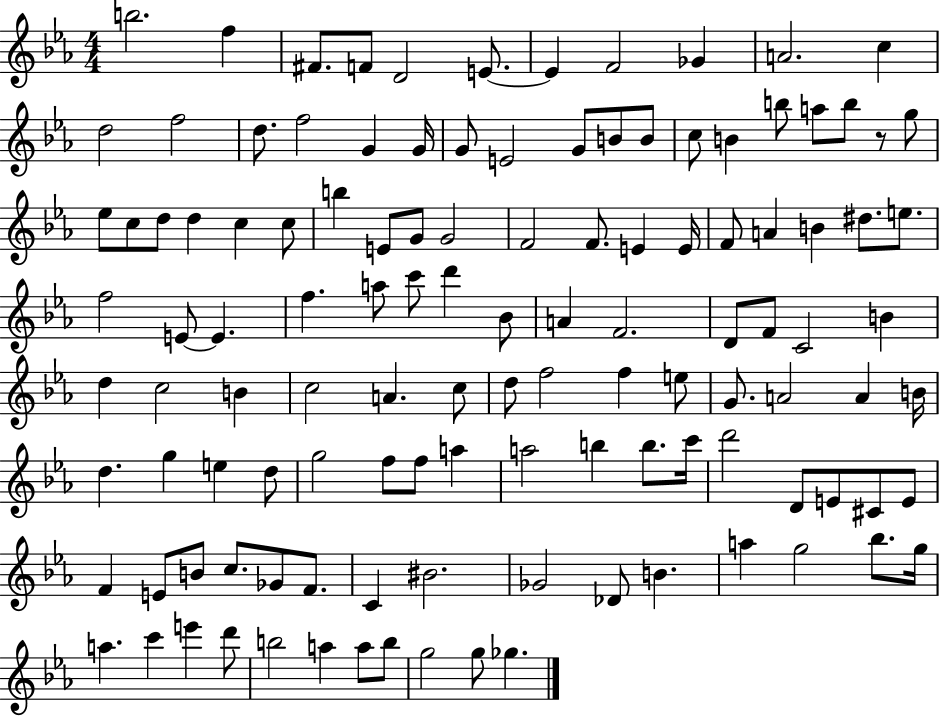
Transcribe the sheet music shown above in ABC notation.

X:1
T:
M:4/4
L:1/8
K:Eb
=b6 f2 | ^F3/2 =F D4 =E3/2- | =E2 F4 _G2 | =A6 c2 |
d4 f4 | d3/2 f4 G2 G/2 | G =E4 G =B =B | c =B2 =b =a =b z g |
e c d d2 c2 c | =b2 =E G G4 | F4 F3/2 =E2 =E/2 | F =A2 =B2 ^d3/2 =e3/2 |
f4 =E- =E3 | f3 =a c' d'2 B | =A2 F6 | D F C4 =B2 |
d2 c4 =B2 | c4 =A3 c | d f4 f2 =e | G3/2 =A4 =A2 =B/2 |
d3 g2 =e2 d | g4 f f =a2 | =a4 =b2 =b3/2 c'/2 | d'4 D =E ^C =E |
F2 =E =B c3/2 _G F3/2 | C2 ^B6 | _G4 _D =B3 | =a2 g4 b3/2 g/2 |
=a3 c'2 =e'2 d' | =b4 =a2 =a =b | g4 g _g3 |]